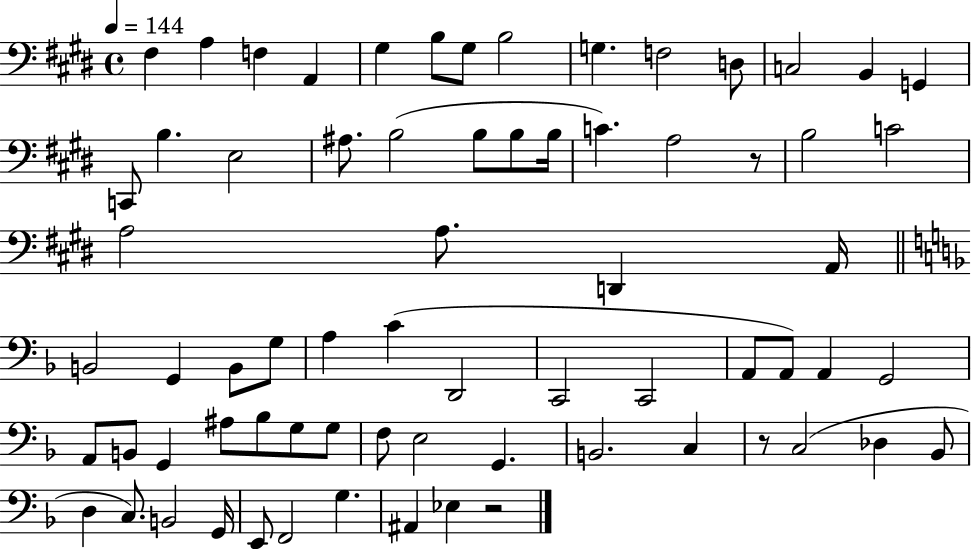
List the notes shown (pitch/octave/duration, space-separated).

F#3/q A3/q F3/q A2/q G#3/q B3/e G#3/e B3/h G3/q. F3/h D3/e C3/h B2/q G2/q C2/e B3/q. E3/h A#3/e. B3/h B3/e B3/e B3/s C4/q. A3/h R/e B3/h C4/h A3/h A3/e. D2/q A2/s B2/h G2/q B2/e G3/e A3/q C4/q D2/h C2/h C2/h A2/e A2/e A2/q G2/h A2/e B2/e G2/q A#3/e Bb3/e G3/e G3/e F3/e E3/h G2/q. B2/h. C3/q R/e C3/h Db3/q Bb2/e D3/q C3/e. B2/h G2/s E2/e F2/h G3/q. A#2/q Eb3/q R/h